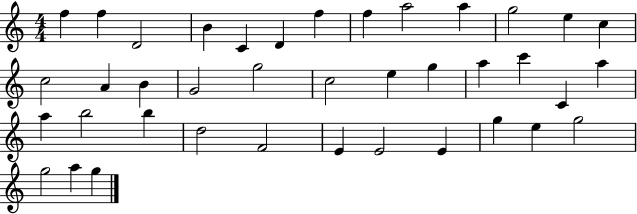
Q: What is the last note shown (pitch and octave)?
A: G5